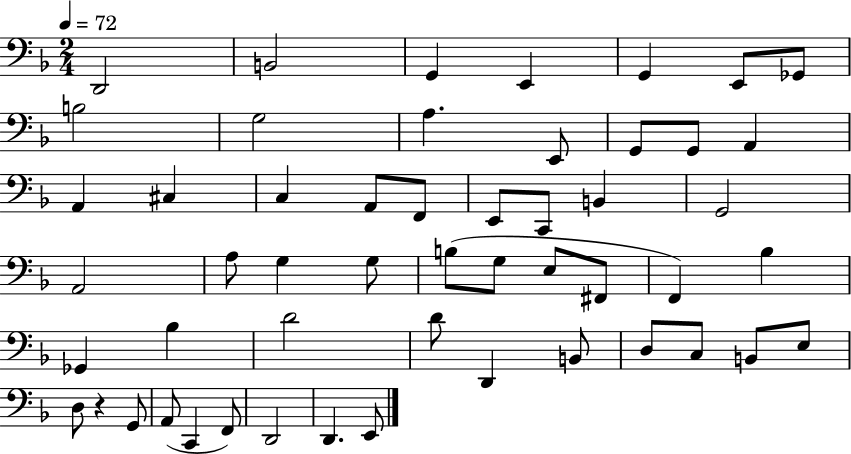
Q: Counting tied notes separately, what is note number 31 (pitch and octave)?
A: F#2